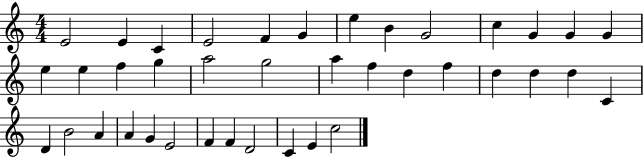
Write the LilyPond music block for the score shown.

{
  \clef treble
  \numericTimeSignature
  \time 4/4
  \key c \major
  e'2 e'4 c'4 | e'2 f'4 g'4 | e''4 b'4 g'2 | c''4 g'4 g'4 g'4 | \break e''4 e''4 f''4 g''4 | a''2 g''2 | a''4 f''4 d''4 f''4 | d''4 d''4 d''4 c'4 | \break d'4 b'2 a'4 | a'4 g'4 e'2 | f'4 f'4 d'2 | c'4 e'4 c''2 | \break \bar "|."
}